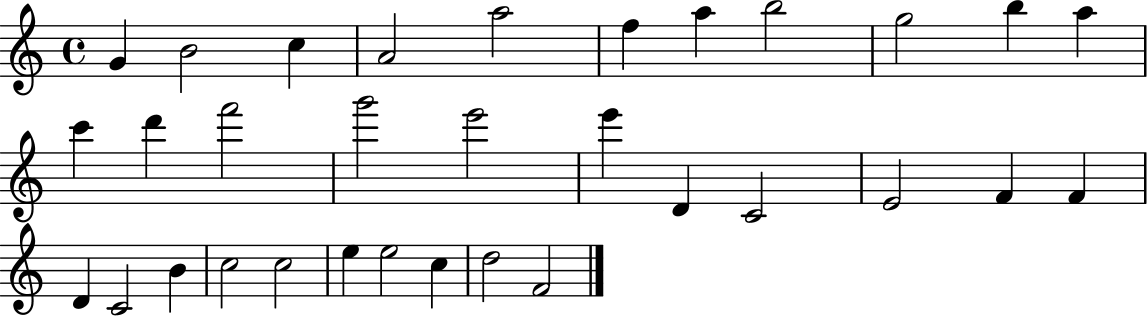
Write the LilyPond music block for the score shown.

{
  \clef treble
  \time 4/4
  \defaultTimeSignature
  \key c \major
  g'4 b'2 c''4 | a'2 a''2 | f''4 a''4 b''2 | g''2 b''4 a''4 | \break c'''4 d'''4 f'''2 | g'''2 e'''2 | e'''4 d'4 c'2 | e'2 f'4 f'4 | \break d'4 c'2 b'4 | c''2 c''2 | e''4 e''2 c''4 | d''2 f'2 | \break \bar "|."
}